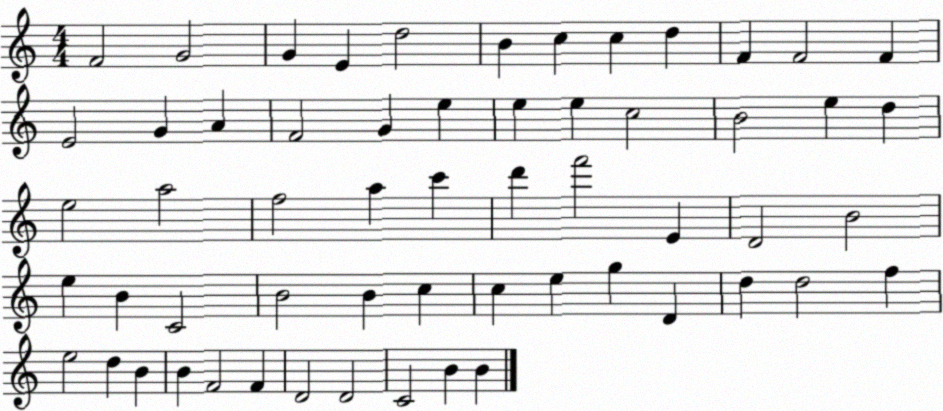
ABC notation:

X:1
T:
M:4/4
L:1/8
K:C
F4 G4 | G2 E2 d4 | B2 c2 c2 d2 | F2 F4 F2 |
E4 G2 A2 | F4 G2 e2 | e2 e2 c4 | B4 e2 d2 |
e4 a4 | f4 a2 c'2 | d'2 f'4 E2 | D4 B4 |
e2 B2 C4 | B4 B2 c2 | c2 e2 g2 D2 | d2 d4 f2 |
e4 d2 B2 | B2 F4 F2 | D4 D4 | C4 B2 B2 |]